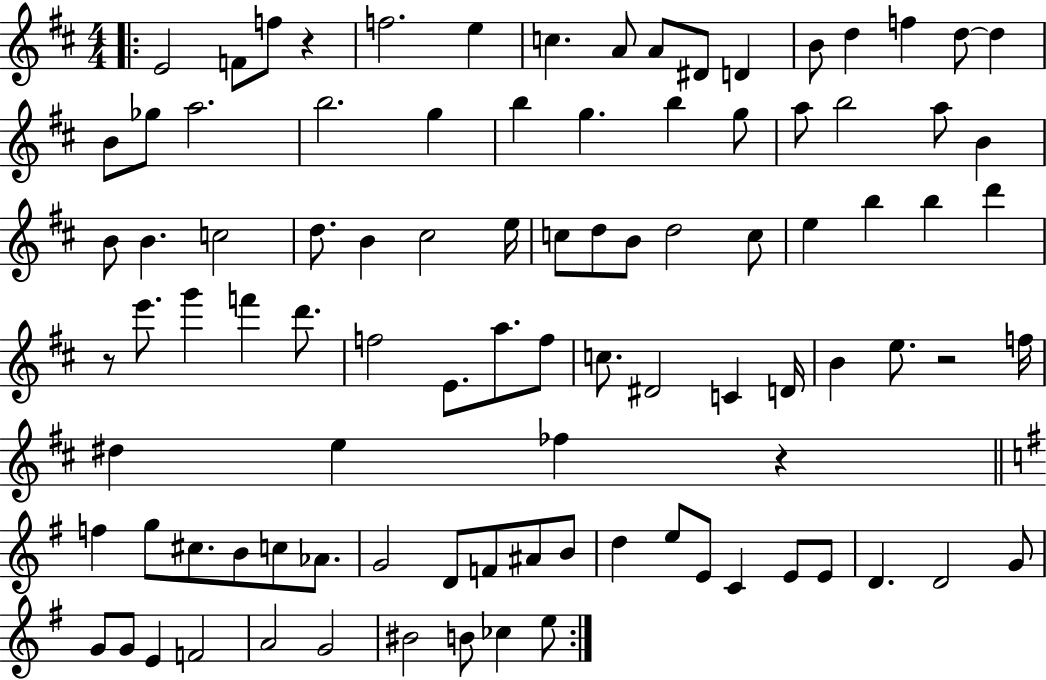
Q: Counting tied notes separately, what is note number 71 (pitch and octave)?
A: F4